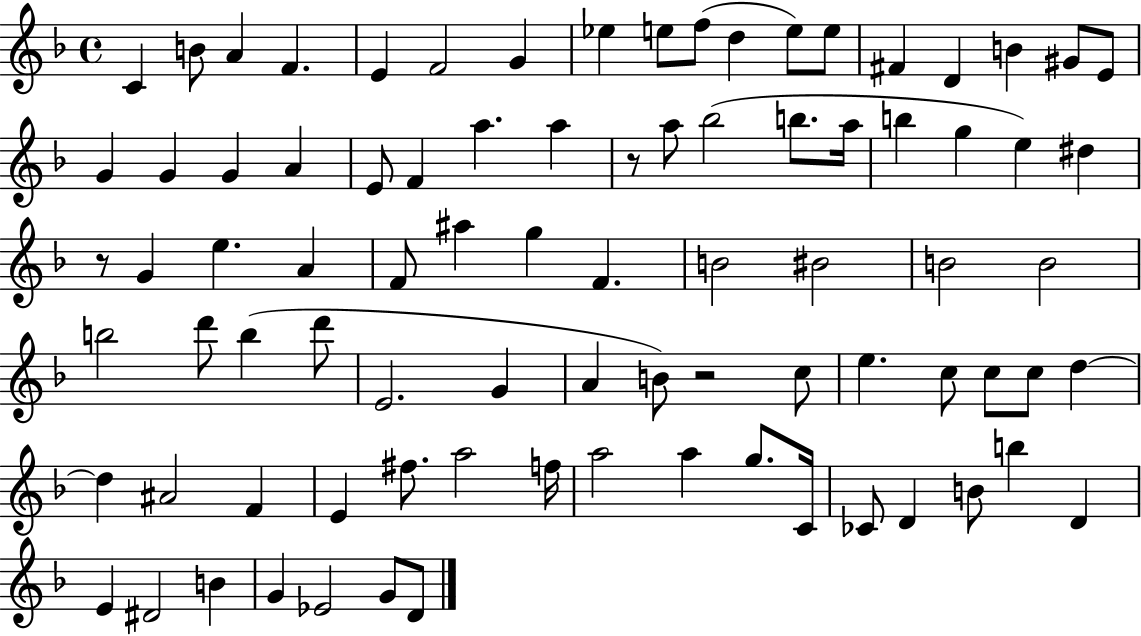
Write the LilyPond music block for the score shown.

{
  \clef treble
  \time 4/4
  \defaultTimeSignature
  \key f \major
  c'4 b'8 a'4 f'4. | e'4 f'2 g'4 | ees''4 e''8 f''8( d''4 e''8) e''8 | fis'4 d'4 b'4 gis'8 e'8 | \break g'4 g'4 g'4 a'4 | e'8 f'4 a''4. a''4 | r8 a''8 bes''2( b''8. a''16 | b''4 g''4 e''4) dis''4 | \break r8 g'4 e''4. a'4 | f'8 ais''4 g''4 f'4. | b'2 bis'2 | b'2 b'2 | \break b''2 d'''8 b''4( d'''8 | e'2. g'4 | a'4 b'8) r2 c''8 | e''4. c''8 c''8 c''8 d''4~ | \break d''4 ais'2 f'4 | e'4 fis''8. a''2 f''16 | a''2 a''4 g''8. c'16 | ces'8 d'4 b'8 b''4 d'4 | \break e'4 dis'2 b'4 | g'4 ees'2 g'8 d'8 | \bar "|."
}